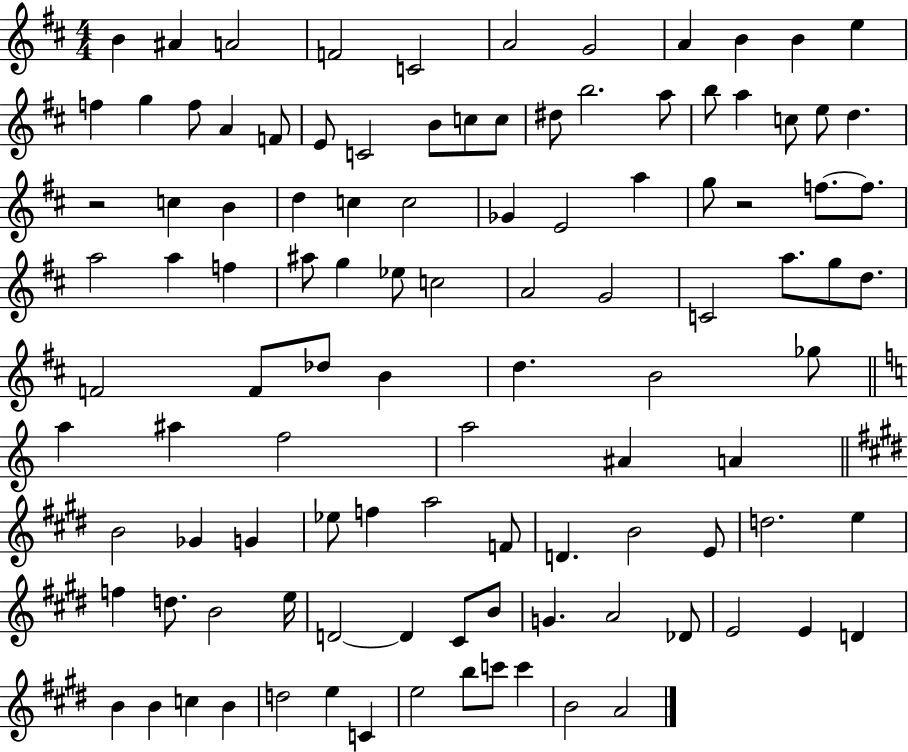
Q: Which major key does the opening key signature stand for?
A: D major